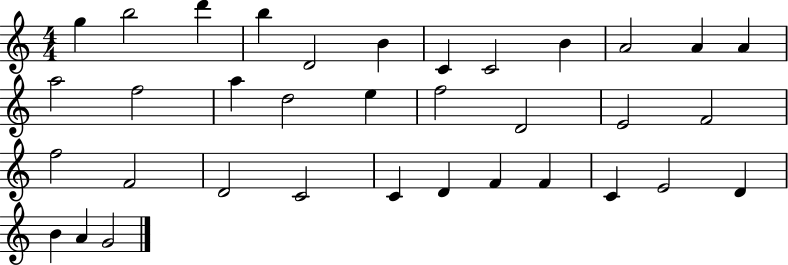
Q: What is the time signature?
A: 4/4